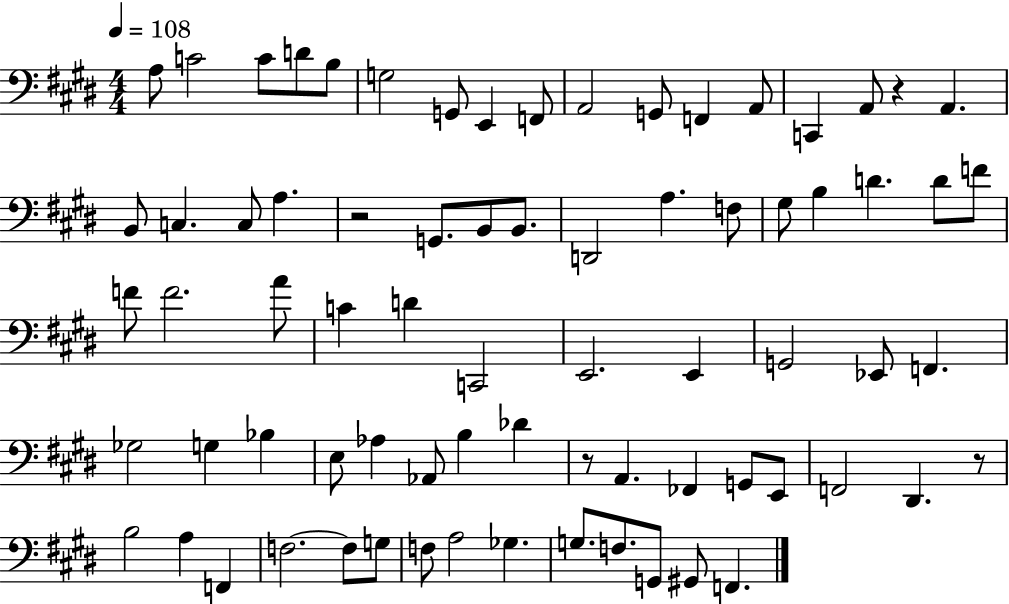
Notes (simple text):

A3/e C4/h C4/e D4/e B3/e G3/h G2/e E2/q F2/e A2/h G2/e F2/q A2/e C2/q A2/e R/q A2/q. B2/e C3/q. C3/e A3/q. R/h G2/e. B2/e B2/e. D2/h A3/q. F3/e G#3/e B3/q D4/q. D4/e F4/e F4/e F4/h. A4/e C4/q D4/q C2/h E2/h. E2/q G2/h Eb2/e F2/q. Gb3/h G3/q Bb3/q E3/e Ab3/q Ab2/e B3/q Db4/q R/e A2/q. Fb2/q G2/e E2/e F2/h D#2/q. R/e B3/h A3/q F2/q F3/h. F3/e G3/e F3/e A3/h Gb3/q. G3/e. F3/e. G2/e G#2/e F2/q.